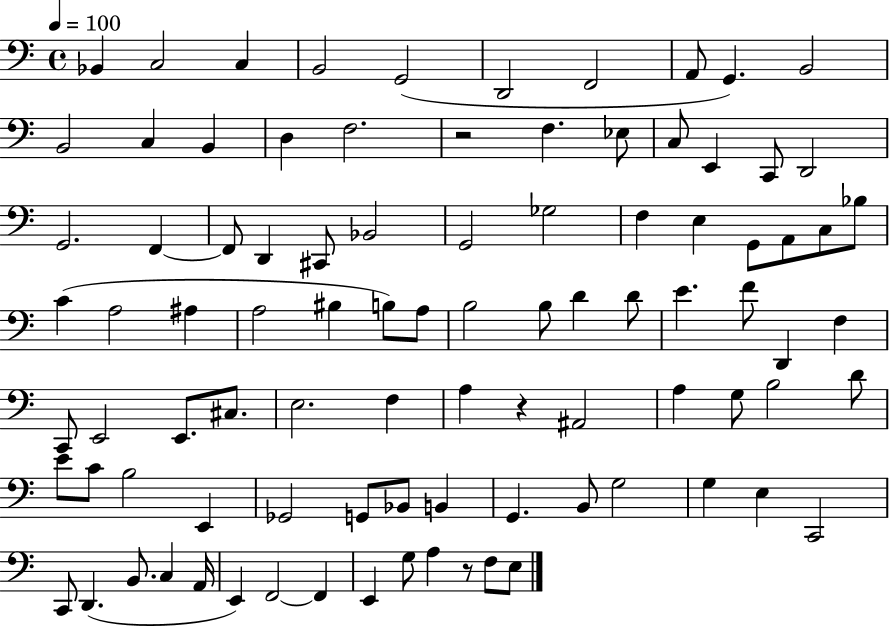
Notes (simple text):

Bb2/q C3/h C3/q B2/h G2/h D2/h F2/h A2/e G2/q. B2/h B2/h C3/q B2/q D3/q F3/h. R/h F3/q. Eb3/e C3/e E2/q C2/e D2/h G2/h. F2/q F2/e D2/q C#2/e Bb2/h G2/h Gb3/h F3/q E3/q G2/e A2/e C3/e Bb3/e C4/q A3/h A#3/q A3/h B#3/q B3/e A3/e B3/h B3/e D4/q D4/e E4/q. F4/e D2/q F3/q C2/e E2/h E2/e. C#3/e. E3/h. F3/q A3/q R/q A#2/h A3/q G3/e B3/h D4/e E4/e C4/e B3/h E2/q Gb2/h G2/e Bb2/e B2/q G2/q. B2/e G3/h G3/q E3/q C2/h C2/e D2/q. B2/e. C3/q A2/s E2/q F2/h F2/q E2/q G3/e A3/q R/e F3/e E3/e